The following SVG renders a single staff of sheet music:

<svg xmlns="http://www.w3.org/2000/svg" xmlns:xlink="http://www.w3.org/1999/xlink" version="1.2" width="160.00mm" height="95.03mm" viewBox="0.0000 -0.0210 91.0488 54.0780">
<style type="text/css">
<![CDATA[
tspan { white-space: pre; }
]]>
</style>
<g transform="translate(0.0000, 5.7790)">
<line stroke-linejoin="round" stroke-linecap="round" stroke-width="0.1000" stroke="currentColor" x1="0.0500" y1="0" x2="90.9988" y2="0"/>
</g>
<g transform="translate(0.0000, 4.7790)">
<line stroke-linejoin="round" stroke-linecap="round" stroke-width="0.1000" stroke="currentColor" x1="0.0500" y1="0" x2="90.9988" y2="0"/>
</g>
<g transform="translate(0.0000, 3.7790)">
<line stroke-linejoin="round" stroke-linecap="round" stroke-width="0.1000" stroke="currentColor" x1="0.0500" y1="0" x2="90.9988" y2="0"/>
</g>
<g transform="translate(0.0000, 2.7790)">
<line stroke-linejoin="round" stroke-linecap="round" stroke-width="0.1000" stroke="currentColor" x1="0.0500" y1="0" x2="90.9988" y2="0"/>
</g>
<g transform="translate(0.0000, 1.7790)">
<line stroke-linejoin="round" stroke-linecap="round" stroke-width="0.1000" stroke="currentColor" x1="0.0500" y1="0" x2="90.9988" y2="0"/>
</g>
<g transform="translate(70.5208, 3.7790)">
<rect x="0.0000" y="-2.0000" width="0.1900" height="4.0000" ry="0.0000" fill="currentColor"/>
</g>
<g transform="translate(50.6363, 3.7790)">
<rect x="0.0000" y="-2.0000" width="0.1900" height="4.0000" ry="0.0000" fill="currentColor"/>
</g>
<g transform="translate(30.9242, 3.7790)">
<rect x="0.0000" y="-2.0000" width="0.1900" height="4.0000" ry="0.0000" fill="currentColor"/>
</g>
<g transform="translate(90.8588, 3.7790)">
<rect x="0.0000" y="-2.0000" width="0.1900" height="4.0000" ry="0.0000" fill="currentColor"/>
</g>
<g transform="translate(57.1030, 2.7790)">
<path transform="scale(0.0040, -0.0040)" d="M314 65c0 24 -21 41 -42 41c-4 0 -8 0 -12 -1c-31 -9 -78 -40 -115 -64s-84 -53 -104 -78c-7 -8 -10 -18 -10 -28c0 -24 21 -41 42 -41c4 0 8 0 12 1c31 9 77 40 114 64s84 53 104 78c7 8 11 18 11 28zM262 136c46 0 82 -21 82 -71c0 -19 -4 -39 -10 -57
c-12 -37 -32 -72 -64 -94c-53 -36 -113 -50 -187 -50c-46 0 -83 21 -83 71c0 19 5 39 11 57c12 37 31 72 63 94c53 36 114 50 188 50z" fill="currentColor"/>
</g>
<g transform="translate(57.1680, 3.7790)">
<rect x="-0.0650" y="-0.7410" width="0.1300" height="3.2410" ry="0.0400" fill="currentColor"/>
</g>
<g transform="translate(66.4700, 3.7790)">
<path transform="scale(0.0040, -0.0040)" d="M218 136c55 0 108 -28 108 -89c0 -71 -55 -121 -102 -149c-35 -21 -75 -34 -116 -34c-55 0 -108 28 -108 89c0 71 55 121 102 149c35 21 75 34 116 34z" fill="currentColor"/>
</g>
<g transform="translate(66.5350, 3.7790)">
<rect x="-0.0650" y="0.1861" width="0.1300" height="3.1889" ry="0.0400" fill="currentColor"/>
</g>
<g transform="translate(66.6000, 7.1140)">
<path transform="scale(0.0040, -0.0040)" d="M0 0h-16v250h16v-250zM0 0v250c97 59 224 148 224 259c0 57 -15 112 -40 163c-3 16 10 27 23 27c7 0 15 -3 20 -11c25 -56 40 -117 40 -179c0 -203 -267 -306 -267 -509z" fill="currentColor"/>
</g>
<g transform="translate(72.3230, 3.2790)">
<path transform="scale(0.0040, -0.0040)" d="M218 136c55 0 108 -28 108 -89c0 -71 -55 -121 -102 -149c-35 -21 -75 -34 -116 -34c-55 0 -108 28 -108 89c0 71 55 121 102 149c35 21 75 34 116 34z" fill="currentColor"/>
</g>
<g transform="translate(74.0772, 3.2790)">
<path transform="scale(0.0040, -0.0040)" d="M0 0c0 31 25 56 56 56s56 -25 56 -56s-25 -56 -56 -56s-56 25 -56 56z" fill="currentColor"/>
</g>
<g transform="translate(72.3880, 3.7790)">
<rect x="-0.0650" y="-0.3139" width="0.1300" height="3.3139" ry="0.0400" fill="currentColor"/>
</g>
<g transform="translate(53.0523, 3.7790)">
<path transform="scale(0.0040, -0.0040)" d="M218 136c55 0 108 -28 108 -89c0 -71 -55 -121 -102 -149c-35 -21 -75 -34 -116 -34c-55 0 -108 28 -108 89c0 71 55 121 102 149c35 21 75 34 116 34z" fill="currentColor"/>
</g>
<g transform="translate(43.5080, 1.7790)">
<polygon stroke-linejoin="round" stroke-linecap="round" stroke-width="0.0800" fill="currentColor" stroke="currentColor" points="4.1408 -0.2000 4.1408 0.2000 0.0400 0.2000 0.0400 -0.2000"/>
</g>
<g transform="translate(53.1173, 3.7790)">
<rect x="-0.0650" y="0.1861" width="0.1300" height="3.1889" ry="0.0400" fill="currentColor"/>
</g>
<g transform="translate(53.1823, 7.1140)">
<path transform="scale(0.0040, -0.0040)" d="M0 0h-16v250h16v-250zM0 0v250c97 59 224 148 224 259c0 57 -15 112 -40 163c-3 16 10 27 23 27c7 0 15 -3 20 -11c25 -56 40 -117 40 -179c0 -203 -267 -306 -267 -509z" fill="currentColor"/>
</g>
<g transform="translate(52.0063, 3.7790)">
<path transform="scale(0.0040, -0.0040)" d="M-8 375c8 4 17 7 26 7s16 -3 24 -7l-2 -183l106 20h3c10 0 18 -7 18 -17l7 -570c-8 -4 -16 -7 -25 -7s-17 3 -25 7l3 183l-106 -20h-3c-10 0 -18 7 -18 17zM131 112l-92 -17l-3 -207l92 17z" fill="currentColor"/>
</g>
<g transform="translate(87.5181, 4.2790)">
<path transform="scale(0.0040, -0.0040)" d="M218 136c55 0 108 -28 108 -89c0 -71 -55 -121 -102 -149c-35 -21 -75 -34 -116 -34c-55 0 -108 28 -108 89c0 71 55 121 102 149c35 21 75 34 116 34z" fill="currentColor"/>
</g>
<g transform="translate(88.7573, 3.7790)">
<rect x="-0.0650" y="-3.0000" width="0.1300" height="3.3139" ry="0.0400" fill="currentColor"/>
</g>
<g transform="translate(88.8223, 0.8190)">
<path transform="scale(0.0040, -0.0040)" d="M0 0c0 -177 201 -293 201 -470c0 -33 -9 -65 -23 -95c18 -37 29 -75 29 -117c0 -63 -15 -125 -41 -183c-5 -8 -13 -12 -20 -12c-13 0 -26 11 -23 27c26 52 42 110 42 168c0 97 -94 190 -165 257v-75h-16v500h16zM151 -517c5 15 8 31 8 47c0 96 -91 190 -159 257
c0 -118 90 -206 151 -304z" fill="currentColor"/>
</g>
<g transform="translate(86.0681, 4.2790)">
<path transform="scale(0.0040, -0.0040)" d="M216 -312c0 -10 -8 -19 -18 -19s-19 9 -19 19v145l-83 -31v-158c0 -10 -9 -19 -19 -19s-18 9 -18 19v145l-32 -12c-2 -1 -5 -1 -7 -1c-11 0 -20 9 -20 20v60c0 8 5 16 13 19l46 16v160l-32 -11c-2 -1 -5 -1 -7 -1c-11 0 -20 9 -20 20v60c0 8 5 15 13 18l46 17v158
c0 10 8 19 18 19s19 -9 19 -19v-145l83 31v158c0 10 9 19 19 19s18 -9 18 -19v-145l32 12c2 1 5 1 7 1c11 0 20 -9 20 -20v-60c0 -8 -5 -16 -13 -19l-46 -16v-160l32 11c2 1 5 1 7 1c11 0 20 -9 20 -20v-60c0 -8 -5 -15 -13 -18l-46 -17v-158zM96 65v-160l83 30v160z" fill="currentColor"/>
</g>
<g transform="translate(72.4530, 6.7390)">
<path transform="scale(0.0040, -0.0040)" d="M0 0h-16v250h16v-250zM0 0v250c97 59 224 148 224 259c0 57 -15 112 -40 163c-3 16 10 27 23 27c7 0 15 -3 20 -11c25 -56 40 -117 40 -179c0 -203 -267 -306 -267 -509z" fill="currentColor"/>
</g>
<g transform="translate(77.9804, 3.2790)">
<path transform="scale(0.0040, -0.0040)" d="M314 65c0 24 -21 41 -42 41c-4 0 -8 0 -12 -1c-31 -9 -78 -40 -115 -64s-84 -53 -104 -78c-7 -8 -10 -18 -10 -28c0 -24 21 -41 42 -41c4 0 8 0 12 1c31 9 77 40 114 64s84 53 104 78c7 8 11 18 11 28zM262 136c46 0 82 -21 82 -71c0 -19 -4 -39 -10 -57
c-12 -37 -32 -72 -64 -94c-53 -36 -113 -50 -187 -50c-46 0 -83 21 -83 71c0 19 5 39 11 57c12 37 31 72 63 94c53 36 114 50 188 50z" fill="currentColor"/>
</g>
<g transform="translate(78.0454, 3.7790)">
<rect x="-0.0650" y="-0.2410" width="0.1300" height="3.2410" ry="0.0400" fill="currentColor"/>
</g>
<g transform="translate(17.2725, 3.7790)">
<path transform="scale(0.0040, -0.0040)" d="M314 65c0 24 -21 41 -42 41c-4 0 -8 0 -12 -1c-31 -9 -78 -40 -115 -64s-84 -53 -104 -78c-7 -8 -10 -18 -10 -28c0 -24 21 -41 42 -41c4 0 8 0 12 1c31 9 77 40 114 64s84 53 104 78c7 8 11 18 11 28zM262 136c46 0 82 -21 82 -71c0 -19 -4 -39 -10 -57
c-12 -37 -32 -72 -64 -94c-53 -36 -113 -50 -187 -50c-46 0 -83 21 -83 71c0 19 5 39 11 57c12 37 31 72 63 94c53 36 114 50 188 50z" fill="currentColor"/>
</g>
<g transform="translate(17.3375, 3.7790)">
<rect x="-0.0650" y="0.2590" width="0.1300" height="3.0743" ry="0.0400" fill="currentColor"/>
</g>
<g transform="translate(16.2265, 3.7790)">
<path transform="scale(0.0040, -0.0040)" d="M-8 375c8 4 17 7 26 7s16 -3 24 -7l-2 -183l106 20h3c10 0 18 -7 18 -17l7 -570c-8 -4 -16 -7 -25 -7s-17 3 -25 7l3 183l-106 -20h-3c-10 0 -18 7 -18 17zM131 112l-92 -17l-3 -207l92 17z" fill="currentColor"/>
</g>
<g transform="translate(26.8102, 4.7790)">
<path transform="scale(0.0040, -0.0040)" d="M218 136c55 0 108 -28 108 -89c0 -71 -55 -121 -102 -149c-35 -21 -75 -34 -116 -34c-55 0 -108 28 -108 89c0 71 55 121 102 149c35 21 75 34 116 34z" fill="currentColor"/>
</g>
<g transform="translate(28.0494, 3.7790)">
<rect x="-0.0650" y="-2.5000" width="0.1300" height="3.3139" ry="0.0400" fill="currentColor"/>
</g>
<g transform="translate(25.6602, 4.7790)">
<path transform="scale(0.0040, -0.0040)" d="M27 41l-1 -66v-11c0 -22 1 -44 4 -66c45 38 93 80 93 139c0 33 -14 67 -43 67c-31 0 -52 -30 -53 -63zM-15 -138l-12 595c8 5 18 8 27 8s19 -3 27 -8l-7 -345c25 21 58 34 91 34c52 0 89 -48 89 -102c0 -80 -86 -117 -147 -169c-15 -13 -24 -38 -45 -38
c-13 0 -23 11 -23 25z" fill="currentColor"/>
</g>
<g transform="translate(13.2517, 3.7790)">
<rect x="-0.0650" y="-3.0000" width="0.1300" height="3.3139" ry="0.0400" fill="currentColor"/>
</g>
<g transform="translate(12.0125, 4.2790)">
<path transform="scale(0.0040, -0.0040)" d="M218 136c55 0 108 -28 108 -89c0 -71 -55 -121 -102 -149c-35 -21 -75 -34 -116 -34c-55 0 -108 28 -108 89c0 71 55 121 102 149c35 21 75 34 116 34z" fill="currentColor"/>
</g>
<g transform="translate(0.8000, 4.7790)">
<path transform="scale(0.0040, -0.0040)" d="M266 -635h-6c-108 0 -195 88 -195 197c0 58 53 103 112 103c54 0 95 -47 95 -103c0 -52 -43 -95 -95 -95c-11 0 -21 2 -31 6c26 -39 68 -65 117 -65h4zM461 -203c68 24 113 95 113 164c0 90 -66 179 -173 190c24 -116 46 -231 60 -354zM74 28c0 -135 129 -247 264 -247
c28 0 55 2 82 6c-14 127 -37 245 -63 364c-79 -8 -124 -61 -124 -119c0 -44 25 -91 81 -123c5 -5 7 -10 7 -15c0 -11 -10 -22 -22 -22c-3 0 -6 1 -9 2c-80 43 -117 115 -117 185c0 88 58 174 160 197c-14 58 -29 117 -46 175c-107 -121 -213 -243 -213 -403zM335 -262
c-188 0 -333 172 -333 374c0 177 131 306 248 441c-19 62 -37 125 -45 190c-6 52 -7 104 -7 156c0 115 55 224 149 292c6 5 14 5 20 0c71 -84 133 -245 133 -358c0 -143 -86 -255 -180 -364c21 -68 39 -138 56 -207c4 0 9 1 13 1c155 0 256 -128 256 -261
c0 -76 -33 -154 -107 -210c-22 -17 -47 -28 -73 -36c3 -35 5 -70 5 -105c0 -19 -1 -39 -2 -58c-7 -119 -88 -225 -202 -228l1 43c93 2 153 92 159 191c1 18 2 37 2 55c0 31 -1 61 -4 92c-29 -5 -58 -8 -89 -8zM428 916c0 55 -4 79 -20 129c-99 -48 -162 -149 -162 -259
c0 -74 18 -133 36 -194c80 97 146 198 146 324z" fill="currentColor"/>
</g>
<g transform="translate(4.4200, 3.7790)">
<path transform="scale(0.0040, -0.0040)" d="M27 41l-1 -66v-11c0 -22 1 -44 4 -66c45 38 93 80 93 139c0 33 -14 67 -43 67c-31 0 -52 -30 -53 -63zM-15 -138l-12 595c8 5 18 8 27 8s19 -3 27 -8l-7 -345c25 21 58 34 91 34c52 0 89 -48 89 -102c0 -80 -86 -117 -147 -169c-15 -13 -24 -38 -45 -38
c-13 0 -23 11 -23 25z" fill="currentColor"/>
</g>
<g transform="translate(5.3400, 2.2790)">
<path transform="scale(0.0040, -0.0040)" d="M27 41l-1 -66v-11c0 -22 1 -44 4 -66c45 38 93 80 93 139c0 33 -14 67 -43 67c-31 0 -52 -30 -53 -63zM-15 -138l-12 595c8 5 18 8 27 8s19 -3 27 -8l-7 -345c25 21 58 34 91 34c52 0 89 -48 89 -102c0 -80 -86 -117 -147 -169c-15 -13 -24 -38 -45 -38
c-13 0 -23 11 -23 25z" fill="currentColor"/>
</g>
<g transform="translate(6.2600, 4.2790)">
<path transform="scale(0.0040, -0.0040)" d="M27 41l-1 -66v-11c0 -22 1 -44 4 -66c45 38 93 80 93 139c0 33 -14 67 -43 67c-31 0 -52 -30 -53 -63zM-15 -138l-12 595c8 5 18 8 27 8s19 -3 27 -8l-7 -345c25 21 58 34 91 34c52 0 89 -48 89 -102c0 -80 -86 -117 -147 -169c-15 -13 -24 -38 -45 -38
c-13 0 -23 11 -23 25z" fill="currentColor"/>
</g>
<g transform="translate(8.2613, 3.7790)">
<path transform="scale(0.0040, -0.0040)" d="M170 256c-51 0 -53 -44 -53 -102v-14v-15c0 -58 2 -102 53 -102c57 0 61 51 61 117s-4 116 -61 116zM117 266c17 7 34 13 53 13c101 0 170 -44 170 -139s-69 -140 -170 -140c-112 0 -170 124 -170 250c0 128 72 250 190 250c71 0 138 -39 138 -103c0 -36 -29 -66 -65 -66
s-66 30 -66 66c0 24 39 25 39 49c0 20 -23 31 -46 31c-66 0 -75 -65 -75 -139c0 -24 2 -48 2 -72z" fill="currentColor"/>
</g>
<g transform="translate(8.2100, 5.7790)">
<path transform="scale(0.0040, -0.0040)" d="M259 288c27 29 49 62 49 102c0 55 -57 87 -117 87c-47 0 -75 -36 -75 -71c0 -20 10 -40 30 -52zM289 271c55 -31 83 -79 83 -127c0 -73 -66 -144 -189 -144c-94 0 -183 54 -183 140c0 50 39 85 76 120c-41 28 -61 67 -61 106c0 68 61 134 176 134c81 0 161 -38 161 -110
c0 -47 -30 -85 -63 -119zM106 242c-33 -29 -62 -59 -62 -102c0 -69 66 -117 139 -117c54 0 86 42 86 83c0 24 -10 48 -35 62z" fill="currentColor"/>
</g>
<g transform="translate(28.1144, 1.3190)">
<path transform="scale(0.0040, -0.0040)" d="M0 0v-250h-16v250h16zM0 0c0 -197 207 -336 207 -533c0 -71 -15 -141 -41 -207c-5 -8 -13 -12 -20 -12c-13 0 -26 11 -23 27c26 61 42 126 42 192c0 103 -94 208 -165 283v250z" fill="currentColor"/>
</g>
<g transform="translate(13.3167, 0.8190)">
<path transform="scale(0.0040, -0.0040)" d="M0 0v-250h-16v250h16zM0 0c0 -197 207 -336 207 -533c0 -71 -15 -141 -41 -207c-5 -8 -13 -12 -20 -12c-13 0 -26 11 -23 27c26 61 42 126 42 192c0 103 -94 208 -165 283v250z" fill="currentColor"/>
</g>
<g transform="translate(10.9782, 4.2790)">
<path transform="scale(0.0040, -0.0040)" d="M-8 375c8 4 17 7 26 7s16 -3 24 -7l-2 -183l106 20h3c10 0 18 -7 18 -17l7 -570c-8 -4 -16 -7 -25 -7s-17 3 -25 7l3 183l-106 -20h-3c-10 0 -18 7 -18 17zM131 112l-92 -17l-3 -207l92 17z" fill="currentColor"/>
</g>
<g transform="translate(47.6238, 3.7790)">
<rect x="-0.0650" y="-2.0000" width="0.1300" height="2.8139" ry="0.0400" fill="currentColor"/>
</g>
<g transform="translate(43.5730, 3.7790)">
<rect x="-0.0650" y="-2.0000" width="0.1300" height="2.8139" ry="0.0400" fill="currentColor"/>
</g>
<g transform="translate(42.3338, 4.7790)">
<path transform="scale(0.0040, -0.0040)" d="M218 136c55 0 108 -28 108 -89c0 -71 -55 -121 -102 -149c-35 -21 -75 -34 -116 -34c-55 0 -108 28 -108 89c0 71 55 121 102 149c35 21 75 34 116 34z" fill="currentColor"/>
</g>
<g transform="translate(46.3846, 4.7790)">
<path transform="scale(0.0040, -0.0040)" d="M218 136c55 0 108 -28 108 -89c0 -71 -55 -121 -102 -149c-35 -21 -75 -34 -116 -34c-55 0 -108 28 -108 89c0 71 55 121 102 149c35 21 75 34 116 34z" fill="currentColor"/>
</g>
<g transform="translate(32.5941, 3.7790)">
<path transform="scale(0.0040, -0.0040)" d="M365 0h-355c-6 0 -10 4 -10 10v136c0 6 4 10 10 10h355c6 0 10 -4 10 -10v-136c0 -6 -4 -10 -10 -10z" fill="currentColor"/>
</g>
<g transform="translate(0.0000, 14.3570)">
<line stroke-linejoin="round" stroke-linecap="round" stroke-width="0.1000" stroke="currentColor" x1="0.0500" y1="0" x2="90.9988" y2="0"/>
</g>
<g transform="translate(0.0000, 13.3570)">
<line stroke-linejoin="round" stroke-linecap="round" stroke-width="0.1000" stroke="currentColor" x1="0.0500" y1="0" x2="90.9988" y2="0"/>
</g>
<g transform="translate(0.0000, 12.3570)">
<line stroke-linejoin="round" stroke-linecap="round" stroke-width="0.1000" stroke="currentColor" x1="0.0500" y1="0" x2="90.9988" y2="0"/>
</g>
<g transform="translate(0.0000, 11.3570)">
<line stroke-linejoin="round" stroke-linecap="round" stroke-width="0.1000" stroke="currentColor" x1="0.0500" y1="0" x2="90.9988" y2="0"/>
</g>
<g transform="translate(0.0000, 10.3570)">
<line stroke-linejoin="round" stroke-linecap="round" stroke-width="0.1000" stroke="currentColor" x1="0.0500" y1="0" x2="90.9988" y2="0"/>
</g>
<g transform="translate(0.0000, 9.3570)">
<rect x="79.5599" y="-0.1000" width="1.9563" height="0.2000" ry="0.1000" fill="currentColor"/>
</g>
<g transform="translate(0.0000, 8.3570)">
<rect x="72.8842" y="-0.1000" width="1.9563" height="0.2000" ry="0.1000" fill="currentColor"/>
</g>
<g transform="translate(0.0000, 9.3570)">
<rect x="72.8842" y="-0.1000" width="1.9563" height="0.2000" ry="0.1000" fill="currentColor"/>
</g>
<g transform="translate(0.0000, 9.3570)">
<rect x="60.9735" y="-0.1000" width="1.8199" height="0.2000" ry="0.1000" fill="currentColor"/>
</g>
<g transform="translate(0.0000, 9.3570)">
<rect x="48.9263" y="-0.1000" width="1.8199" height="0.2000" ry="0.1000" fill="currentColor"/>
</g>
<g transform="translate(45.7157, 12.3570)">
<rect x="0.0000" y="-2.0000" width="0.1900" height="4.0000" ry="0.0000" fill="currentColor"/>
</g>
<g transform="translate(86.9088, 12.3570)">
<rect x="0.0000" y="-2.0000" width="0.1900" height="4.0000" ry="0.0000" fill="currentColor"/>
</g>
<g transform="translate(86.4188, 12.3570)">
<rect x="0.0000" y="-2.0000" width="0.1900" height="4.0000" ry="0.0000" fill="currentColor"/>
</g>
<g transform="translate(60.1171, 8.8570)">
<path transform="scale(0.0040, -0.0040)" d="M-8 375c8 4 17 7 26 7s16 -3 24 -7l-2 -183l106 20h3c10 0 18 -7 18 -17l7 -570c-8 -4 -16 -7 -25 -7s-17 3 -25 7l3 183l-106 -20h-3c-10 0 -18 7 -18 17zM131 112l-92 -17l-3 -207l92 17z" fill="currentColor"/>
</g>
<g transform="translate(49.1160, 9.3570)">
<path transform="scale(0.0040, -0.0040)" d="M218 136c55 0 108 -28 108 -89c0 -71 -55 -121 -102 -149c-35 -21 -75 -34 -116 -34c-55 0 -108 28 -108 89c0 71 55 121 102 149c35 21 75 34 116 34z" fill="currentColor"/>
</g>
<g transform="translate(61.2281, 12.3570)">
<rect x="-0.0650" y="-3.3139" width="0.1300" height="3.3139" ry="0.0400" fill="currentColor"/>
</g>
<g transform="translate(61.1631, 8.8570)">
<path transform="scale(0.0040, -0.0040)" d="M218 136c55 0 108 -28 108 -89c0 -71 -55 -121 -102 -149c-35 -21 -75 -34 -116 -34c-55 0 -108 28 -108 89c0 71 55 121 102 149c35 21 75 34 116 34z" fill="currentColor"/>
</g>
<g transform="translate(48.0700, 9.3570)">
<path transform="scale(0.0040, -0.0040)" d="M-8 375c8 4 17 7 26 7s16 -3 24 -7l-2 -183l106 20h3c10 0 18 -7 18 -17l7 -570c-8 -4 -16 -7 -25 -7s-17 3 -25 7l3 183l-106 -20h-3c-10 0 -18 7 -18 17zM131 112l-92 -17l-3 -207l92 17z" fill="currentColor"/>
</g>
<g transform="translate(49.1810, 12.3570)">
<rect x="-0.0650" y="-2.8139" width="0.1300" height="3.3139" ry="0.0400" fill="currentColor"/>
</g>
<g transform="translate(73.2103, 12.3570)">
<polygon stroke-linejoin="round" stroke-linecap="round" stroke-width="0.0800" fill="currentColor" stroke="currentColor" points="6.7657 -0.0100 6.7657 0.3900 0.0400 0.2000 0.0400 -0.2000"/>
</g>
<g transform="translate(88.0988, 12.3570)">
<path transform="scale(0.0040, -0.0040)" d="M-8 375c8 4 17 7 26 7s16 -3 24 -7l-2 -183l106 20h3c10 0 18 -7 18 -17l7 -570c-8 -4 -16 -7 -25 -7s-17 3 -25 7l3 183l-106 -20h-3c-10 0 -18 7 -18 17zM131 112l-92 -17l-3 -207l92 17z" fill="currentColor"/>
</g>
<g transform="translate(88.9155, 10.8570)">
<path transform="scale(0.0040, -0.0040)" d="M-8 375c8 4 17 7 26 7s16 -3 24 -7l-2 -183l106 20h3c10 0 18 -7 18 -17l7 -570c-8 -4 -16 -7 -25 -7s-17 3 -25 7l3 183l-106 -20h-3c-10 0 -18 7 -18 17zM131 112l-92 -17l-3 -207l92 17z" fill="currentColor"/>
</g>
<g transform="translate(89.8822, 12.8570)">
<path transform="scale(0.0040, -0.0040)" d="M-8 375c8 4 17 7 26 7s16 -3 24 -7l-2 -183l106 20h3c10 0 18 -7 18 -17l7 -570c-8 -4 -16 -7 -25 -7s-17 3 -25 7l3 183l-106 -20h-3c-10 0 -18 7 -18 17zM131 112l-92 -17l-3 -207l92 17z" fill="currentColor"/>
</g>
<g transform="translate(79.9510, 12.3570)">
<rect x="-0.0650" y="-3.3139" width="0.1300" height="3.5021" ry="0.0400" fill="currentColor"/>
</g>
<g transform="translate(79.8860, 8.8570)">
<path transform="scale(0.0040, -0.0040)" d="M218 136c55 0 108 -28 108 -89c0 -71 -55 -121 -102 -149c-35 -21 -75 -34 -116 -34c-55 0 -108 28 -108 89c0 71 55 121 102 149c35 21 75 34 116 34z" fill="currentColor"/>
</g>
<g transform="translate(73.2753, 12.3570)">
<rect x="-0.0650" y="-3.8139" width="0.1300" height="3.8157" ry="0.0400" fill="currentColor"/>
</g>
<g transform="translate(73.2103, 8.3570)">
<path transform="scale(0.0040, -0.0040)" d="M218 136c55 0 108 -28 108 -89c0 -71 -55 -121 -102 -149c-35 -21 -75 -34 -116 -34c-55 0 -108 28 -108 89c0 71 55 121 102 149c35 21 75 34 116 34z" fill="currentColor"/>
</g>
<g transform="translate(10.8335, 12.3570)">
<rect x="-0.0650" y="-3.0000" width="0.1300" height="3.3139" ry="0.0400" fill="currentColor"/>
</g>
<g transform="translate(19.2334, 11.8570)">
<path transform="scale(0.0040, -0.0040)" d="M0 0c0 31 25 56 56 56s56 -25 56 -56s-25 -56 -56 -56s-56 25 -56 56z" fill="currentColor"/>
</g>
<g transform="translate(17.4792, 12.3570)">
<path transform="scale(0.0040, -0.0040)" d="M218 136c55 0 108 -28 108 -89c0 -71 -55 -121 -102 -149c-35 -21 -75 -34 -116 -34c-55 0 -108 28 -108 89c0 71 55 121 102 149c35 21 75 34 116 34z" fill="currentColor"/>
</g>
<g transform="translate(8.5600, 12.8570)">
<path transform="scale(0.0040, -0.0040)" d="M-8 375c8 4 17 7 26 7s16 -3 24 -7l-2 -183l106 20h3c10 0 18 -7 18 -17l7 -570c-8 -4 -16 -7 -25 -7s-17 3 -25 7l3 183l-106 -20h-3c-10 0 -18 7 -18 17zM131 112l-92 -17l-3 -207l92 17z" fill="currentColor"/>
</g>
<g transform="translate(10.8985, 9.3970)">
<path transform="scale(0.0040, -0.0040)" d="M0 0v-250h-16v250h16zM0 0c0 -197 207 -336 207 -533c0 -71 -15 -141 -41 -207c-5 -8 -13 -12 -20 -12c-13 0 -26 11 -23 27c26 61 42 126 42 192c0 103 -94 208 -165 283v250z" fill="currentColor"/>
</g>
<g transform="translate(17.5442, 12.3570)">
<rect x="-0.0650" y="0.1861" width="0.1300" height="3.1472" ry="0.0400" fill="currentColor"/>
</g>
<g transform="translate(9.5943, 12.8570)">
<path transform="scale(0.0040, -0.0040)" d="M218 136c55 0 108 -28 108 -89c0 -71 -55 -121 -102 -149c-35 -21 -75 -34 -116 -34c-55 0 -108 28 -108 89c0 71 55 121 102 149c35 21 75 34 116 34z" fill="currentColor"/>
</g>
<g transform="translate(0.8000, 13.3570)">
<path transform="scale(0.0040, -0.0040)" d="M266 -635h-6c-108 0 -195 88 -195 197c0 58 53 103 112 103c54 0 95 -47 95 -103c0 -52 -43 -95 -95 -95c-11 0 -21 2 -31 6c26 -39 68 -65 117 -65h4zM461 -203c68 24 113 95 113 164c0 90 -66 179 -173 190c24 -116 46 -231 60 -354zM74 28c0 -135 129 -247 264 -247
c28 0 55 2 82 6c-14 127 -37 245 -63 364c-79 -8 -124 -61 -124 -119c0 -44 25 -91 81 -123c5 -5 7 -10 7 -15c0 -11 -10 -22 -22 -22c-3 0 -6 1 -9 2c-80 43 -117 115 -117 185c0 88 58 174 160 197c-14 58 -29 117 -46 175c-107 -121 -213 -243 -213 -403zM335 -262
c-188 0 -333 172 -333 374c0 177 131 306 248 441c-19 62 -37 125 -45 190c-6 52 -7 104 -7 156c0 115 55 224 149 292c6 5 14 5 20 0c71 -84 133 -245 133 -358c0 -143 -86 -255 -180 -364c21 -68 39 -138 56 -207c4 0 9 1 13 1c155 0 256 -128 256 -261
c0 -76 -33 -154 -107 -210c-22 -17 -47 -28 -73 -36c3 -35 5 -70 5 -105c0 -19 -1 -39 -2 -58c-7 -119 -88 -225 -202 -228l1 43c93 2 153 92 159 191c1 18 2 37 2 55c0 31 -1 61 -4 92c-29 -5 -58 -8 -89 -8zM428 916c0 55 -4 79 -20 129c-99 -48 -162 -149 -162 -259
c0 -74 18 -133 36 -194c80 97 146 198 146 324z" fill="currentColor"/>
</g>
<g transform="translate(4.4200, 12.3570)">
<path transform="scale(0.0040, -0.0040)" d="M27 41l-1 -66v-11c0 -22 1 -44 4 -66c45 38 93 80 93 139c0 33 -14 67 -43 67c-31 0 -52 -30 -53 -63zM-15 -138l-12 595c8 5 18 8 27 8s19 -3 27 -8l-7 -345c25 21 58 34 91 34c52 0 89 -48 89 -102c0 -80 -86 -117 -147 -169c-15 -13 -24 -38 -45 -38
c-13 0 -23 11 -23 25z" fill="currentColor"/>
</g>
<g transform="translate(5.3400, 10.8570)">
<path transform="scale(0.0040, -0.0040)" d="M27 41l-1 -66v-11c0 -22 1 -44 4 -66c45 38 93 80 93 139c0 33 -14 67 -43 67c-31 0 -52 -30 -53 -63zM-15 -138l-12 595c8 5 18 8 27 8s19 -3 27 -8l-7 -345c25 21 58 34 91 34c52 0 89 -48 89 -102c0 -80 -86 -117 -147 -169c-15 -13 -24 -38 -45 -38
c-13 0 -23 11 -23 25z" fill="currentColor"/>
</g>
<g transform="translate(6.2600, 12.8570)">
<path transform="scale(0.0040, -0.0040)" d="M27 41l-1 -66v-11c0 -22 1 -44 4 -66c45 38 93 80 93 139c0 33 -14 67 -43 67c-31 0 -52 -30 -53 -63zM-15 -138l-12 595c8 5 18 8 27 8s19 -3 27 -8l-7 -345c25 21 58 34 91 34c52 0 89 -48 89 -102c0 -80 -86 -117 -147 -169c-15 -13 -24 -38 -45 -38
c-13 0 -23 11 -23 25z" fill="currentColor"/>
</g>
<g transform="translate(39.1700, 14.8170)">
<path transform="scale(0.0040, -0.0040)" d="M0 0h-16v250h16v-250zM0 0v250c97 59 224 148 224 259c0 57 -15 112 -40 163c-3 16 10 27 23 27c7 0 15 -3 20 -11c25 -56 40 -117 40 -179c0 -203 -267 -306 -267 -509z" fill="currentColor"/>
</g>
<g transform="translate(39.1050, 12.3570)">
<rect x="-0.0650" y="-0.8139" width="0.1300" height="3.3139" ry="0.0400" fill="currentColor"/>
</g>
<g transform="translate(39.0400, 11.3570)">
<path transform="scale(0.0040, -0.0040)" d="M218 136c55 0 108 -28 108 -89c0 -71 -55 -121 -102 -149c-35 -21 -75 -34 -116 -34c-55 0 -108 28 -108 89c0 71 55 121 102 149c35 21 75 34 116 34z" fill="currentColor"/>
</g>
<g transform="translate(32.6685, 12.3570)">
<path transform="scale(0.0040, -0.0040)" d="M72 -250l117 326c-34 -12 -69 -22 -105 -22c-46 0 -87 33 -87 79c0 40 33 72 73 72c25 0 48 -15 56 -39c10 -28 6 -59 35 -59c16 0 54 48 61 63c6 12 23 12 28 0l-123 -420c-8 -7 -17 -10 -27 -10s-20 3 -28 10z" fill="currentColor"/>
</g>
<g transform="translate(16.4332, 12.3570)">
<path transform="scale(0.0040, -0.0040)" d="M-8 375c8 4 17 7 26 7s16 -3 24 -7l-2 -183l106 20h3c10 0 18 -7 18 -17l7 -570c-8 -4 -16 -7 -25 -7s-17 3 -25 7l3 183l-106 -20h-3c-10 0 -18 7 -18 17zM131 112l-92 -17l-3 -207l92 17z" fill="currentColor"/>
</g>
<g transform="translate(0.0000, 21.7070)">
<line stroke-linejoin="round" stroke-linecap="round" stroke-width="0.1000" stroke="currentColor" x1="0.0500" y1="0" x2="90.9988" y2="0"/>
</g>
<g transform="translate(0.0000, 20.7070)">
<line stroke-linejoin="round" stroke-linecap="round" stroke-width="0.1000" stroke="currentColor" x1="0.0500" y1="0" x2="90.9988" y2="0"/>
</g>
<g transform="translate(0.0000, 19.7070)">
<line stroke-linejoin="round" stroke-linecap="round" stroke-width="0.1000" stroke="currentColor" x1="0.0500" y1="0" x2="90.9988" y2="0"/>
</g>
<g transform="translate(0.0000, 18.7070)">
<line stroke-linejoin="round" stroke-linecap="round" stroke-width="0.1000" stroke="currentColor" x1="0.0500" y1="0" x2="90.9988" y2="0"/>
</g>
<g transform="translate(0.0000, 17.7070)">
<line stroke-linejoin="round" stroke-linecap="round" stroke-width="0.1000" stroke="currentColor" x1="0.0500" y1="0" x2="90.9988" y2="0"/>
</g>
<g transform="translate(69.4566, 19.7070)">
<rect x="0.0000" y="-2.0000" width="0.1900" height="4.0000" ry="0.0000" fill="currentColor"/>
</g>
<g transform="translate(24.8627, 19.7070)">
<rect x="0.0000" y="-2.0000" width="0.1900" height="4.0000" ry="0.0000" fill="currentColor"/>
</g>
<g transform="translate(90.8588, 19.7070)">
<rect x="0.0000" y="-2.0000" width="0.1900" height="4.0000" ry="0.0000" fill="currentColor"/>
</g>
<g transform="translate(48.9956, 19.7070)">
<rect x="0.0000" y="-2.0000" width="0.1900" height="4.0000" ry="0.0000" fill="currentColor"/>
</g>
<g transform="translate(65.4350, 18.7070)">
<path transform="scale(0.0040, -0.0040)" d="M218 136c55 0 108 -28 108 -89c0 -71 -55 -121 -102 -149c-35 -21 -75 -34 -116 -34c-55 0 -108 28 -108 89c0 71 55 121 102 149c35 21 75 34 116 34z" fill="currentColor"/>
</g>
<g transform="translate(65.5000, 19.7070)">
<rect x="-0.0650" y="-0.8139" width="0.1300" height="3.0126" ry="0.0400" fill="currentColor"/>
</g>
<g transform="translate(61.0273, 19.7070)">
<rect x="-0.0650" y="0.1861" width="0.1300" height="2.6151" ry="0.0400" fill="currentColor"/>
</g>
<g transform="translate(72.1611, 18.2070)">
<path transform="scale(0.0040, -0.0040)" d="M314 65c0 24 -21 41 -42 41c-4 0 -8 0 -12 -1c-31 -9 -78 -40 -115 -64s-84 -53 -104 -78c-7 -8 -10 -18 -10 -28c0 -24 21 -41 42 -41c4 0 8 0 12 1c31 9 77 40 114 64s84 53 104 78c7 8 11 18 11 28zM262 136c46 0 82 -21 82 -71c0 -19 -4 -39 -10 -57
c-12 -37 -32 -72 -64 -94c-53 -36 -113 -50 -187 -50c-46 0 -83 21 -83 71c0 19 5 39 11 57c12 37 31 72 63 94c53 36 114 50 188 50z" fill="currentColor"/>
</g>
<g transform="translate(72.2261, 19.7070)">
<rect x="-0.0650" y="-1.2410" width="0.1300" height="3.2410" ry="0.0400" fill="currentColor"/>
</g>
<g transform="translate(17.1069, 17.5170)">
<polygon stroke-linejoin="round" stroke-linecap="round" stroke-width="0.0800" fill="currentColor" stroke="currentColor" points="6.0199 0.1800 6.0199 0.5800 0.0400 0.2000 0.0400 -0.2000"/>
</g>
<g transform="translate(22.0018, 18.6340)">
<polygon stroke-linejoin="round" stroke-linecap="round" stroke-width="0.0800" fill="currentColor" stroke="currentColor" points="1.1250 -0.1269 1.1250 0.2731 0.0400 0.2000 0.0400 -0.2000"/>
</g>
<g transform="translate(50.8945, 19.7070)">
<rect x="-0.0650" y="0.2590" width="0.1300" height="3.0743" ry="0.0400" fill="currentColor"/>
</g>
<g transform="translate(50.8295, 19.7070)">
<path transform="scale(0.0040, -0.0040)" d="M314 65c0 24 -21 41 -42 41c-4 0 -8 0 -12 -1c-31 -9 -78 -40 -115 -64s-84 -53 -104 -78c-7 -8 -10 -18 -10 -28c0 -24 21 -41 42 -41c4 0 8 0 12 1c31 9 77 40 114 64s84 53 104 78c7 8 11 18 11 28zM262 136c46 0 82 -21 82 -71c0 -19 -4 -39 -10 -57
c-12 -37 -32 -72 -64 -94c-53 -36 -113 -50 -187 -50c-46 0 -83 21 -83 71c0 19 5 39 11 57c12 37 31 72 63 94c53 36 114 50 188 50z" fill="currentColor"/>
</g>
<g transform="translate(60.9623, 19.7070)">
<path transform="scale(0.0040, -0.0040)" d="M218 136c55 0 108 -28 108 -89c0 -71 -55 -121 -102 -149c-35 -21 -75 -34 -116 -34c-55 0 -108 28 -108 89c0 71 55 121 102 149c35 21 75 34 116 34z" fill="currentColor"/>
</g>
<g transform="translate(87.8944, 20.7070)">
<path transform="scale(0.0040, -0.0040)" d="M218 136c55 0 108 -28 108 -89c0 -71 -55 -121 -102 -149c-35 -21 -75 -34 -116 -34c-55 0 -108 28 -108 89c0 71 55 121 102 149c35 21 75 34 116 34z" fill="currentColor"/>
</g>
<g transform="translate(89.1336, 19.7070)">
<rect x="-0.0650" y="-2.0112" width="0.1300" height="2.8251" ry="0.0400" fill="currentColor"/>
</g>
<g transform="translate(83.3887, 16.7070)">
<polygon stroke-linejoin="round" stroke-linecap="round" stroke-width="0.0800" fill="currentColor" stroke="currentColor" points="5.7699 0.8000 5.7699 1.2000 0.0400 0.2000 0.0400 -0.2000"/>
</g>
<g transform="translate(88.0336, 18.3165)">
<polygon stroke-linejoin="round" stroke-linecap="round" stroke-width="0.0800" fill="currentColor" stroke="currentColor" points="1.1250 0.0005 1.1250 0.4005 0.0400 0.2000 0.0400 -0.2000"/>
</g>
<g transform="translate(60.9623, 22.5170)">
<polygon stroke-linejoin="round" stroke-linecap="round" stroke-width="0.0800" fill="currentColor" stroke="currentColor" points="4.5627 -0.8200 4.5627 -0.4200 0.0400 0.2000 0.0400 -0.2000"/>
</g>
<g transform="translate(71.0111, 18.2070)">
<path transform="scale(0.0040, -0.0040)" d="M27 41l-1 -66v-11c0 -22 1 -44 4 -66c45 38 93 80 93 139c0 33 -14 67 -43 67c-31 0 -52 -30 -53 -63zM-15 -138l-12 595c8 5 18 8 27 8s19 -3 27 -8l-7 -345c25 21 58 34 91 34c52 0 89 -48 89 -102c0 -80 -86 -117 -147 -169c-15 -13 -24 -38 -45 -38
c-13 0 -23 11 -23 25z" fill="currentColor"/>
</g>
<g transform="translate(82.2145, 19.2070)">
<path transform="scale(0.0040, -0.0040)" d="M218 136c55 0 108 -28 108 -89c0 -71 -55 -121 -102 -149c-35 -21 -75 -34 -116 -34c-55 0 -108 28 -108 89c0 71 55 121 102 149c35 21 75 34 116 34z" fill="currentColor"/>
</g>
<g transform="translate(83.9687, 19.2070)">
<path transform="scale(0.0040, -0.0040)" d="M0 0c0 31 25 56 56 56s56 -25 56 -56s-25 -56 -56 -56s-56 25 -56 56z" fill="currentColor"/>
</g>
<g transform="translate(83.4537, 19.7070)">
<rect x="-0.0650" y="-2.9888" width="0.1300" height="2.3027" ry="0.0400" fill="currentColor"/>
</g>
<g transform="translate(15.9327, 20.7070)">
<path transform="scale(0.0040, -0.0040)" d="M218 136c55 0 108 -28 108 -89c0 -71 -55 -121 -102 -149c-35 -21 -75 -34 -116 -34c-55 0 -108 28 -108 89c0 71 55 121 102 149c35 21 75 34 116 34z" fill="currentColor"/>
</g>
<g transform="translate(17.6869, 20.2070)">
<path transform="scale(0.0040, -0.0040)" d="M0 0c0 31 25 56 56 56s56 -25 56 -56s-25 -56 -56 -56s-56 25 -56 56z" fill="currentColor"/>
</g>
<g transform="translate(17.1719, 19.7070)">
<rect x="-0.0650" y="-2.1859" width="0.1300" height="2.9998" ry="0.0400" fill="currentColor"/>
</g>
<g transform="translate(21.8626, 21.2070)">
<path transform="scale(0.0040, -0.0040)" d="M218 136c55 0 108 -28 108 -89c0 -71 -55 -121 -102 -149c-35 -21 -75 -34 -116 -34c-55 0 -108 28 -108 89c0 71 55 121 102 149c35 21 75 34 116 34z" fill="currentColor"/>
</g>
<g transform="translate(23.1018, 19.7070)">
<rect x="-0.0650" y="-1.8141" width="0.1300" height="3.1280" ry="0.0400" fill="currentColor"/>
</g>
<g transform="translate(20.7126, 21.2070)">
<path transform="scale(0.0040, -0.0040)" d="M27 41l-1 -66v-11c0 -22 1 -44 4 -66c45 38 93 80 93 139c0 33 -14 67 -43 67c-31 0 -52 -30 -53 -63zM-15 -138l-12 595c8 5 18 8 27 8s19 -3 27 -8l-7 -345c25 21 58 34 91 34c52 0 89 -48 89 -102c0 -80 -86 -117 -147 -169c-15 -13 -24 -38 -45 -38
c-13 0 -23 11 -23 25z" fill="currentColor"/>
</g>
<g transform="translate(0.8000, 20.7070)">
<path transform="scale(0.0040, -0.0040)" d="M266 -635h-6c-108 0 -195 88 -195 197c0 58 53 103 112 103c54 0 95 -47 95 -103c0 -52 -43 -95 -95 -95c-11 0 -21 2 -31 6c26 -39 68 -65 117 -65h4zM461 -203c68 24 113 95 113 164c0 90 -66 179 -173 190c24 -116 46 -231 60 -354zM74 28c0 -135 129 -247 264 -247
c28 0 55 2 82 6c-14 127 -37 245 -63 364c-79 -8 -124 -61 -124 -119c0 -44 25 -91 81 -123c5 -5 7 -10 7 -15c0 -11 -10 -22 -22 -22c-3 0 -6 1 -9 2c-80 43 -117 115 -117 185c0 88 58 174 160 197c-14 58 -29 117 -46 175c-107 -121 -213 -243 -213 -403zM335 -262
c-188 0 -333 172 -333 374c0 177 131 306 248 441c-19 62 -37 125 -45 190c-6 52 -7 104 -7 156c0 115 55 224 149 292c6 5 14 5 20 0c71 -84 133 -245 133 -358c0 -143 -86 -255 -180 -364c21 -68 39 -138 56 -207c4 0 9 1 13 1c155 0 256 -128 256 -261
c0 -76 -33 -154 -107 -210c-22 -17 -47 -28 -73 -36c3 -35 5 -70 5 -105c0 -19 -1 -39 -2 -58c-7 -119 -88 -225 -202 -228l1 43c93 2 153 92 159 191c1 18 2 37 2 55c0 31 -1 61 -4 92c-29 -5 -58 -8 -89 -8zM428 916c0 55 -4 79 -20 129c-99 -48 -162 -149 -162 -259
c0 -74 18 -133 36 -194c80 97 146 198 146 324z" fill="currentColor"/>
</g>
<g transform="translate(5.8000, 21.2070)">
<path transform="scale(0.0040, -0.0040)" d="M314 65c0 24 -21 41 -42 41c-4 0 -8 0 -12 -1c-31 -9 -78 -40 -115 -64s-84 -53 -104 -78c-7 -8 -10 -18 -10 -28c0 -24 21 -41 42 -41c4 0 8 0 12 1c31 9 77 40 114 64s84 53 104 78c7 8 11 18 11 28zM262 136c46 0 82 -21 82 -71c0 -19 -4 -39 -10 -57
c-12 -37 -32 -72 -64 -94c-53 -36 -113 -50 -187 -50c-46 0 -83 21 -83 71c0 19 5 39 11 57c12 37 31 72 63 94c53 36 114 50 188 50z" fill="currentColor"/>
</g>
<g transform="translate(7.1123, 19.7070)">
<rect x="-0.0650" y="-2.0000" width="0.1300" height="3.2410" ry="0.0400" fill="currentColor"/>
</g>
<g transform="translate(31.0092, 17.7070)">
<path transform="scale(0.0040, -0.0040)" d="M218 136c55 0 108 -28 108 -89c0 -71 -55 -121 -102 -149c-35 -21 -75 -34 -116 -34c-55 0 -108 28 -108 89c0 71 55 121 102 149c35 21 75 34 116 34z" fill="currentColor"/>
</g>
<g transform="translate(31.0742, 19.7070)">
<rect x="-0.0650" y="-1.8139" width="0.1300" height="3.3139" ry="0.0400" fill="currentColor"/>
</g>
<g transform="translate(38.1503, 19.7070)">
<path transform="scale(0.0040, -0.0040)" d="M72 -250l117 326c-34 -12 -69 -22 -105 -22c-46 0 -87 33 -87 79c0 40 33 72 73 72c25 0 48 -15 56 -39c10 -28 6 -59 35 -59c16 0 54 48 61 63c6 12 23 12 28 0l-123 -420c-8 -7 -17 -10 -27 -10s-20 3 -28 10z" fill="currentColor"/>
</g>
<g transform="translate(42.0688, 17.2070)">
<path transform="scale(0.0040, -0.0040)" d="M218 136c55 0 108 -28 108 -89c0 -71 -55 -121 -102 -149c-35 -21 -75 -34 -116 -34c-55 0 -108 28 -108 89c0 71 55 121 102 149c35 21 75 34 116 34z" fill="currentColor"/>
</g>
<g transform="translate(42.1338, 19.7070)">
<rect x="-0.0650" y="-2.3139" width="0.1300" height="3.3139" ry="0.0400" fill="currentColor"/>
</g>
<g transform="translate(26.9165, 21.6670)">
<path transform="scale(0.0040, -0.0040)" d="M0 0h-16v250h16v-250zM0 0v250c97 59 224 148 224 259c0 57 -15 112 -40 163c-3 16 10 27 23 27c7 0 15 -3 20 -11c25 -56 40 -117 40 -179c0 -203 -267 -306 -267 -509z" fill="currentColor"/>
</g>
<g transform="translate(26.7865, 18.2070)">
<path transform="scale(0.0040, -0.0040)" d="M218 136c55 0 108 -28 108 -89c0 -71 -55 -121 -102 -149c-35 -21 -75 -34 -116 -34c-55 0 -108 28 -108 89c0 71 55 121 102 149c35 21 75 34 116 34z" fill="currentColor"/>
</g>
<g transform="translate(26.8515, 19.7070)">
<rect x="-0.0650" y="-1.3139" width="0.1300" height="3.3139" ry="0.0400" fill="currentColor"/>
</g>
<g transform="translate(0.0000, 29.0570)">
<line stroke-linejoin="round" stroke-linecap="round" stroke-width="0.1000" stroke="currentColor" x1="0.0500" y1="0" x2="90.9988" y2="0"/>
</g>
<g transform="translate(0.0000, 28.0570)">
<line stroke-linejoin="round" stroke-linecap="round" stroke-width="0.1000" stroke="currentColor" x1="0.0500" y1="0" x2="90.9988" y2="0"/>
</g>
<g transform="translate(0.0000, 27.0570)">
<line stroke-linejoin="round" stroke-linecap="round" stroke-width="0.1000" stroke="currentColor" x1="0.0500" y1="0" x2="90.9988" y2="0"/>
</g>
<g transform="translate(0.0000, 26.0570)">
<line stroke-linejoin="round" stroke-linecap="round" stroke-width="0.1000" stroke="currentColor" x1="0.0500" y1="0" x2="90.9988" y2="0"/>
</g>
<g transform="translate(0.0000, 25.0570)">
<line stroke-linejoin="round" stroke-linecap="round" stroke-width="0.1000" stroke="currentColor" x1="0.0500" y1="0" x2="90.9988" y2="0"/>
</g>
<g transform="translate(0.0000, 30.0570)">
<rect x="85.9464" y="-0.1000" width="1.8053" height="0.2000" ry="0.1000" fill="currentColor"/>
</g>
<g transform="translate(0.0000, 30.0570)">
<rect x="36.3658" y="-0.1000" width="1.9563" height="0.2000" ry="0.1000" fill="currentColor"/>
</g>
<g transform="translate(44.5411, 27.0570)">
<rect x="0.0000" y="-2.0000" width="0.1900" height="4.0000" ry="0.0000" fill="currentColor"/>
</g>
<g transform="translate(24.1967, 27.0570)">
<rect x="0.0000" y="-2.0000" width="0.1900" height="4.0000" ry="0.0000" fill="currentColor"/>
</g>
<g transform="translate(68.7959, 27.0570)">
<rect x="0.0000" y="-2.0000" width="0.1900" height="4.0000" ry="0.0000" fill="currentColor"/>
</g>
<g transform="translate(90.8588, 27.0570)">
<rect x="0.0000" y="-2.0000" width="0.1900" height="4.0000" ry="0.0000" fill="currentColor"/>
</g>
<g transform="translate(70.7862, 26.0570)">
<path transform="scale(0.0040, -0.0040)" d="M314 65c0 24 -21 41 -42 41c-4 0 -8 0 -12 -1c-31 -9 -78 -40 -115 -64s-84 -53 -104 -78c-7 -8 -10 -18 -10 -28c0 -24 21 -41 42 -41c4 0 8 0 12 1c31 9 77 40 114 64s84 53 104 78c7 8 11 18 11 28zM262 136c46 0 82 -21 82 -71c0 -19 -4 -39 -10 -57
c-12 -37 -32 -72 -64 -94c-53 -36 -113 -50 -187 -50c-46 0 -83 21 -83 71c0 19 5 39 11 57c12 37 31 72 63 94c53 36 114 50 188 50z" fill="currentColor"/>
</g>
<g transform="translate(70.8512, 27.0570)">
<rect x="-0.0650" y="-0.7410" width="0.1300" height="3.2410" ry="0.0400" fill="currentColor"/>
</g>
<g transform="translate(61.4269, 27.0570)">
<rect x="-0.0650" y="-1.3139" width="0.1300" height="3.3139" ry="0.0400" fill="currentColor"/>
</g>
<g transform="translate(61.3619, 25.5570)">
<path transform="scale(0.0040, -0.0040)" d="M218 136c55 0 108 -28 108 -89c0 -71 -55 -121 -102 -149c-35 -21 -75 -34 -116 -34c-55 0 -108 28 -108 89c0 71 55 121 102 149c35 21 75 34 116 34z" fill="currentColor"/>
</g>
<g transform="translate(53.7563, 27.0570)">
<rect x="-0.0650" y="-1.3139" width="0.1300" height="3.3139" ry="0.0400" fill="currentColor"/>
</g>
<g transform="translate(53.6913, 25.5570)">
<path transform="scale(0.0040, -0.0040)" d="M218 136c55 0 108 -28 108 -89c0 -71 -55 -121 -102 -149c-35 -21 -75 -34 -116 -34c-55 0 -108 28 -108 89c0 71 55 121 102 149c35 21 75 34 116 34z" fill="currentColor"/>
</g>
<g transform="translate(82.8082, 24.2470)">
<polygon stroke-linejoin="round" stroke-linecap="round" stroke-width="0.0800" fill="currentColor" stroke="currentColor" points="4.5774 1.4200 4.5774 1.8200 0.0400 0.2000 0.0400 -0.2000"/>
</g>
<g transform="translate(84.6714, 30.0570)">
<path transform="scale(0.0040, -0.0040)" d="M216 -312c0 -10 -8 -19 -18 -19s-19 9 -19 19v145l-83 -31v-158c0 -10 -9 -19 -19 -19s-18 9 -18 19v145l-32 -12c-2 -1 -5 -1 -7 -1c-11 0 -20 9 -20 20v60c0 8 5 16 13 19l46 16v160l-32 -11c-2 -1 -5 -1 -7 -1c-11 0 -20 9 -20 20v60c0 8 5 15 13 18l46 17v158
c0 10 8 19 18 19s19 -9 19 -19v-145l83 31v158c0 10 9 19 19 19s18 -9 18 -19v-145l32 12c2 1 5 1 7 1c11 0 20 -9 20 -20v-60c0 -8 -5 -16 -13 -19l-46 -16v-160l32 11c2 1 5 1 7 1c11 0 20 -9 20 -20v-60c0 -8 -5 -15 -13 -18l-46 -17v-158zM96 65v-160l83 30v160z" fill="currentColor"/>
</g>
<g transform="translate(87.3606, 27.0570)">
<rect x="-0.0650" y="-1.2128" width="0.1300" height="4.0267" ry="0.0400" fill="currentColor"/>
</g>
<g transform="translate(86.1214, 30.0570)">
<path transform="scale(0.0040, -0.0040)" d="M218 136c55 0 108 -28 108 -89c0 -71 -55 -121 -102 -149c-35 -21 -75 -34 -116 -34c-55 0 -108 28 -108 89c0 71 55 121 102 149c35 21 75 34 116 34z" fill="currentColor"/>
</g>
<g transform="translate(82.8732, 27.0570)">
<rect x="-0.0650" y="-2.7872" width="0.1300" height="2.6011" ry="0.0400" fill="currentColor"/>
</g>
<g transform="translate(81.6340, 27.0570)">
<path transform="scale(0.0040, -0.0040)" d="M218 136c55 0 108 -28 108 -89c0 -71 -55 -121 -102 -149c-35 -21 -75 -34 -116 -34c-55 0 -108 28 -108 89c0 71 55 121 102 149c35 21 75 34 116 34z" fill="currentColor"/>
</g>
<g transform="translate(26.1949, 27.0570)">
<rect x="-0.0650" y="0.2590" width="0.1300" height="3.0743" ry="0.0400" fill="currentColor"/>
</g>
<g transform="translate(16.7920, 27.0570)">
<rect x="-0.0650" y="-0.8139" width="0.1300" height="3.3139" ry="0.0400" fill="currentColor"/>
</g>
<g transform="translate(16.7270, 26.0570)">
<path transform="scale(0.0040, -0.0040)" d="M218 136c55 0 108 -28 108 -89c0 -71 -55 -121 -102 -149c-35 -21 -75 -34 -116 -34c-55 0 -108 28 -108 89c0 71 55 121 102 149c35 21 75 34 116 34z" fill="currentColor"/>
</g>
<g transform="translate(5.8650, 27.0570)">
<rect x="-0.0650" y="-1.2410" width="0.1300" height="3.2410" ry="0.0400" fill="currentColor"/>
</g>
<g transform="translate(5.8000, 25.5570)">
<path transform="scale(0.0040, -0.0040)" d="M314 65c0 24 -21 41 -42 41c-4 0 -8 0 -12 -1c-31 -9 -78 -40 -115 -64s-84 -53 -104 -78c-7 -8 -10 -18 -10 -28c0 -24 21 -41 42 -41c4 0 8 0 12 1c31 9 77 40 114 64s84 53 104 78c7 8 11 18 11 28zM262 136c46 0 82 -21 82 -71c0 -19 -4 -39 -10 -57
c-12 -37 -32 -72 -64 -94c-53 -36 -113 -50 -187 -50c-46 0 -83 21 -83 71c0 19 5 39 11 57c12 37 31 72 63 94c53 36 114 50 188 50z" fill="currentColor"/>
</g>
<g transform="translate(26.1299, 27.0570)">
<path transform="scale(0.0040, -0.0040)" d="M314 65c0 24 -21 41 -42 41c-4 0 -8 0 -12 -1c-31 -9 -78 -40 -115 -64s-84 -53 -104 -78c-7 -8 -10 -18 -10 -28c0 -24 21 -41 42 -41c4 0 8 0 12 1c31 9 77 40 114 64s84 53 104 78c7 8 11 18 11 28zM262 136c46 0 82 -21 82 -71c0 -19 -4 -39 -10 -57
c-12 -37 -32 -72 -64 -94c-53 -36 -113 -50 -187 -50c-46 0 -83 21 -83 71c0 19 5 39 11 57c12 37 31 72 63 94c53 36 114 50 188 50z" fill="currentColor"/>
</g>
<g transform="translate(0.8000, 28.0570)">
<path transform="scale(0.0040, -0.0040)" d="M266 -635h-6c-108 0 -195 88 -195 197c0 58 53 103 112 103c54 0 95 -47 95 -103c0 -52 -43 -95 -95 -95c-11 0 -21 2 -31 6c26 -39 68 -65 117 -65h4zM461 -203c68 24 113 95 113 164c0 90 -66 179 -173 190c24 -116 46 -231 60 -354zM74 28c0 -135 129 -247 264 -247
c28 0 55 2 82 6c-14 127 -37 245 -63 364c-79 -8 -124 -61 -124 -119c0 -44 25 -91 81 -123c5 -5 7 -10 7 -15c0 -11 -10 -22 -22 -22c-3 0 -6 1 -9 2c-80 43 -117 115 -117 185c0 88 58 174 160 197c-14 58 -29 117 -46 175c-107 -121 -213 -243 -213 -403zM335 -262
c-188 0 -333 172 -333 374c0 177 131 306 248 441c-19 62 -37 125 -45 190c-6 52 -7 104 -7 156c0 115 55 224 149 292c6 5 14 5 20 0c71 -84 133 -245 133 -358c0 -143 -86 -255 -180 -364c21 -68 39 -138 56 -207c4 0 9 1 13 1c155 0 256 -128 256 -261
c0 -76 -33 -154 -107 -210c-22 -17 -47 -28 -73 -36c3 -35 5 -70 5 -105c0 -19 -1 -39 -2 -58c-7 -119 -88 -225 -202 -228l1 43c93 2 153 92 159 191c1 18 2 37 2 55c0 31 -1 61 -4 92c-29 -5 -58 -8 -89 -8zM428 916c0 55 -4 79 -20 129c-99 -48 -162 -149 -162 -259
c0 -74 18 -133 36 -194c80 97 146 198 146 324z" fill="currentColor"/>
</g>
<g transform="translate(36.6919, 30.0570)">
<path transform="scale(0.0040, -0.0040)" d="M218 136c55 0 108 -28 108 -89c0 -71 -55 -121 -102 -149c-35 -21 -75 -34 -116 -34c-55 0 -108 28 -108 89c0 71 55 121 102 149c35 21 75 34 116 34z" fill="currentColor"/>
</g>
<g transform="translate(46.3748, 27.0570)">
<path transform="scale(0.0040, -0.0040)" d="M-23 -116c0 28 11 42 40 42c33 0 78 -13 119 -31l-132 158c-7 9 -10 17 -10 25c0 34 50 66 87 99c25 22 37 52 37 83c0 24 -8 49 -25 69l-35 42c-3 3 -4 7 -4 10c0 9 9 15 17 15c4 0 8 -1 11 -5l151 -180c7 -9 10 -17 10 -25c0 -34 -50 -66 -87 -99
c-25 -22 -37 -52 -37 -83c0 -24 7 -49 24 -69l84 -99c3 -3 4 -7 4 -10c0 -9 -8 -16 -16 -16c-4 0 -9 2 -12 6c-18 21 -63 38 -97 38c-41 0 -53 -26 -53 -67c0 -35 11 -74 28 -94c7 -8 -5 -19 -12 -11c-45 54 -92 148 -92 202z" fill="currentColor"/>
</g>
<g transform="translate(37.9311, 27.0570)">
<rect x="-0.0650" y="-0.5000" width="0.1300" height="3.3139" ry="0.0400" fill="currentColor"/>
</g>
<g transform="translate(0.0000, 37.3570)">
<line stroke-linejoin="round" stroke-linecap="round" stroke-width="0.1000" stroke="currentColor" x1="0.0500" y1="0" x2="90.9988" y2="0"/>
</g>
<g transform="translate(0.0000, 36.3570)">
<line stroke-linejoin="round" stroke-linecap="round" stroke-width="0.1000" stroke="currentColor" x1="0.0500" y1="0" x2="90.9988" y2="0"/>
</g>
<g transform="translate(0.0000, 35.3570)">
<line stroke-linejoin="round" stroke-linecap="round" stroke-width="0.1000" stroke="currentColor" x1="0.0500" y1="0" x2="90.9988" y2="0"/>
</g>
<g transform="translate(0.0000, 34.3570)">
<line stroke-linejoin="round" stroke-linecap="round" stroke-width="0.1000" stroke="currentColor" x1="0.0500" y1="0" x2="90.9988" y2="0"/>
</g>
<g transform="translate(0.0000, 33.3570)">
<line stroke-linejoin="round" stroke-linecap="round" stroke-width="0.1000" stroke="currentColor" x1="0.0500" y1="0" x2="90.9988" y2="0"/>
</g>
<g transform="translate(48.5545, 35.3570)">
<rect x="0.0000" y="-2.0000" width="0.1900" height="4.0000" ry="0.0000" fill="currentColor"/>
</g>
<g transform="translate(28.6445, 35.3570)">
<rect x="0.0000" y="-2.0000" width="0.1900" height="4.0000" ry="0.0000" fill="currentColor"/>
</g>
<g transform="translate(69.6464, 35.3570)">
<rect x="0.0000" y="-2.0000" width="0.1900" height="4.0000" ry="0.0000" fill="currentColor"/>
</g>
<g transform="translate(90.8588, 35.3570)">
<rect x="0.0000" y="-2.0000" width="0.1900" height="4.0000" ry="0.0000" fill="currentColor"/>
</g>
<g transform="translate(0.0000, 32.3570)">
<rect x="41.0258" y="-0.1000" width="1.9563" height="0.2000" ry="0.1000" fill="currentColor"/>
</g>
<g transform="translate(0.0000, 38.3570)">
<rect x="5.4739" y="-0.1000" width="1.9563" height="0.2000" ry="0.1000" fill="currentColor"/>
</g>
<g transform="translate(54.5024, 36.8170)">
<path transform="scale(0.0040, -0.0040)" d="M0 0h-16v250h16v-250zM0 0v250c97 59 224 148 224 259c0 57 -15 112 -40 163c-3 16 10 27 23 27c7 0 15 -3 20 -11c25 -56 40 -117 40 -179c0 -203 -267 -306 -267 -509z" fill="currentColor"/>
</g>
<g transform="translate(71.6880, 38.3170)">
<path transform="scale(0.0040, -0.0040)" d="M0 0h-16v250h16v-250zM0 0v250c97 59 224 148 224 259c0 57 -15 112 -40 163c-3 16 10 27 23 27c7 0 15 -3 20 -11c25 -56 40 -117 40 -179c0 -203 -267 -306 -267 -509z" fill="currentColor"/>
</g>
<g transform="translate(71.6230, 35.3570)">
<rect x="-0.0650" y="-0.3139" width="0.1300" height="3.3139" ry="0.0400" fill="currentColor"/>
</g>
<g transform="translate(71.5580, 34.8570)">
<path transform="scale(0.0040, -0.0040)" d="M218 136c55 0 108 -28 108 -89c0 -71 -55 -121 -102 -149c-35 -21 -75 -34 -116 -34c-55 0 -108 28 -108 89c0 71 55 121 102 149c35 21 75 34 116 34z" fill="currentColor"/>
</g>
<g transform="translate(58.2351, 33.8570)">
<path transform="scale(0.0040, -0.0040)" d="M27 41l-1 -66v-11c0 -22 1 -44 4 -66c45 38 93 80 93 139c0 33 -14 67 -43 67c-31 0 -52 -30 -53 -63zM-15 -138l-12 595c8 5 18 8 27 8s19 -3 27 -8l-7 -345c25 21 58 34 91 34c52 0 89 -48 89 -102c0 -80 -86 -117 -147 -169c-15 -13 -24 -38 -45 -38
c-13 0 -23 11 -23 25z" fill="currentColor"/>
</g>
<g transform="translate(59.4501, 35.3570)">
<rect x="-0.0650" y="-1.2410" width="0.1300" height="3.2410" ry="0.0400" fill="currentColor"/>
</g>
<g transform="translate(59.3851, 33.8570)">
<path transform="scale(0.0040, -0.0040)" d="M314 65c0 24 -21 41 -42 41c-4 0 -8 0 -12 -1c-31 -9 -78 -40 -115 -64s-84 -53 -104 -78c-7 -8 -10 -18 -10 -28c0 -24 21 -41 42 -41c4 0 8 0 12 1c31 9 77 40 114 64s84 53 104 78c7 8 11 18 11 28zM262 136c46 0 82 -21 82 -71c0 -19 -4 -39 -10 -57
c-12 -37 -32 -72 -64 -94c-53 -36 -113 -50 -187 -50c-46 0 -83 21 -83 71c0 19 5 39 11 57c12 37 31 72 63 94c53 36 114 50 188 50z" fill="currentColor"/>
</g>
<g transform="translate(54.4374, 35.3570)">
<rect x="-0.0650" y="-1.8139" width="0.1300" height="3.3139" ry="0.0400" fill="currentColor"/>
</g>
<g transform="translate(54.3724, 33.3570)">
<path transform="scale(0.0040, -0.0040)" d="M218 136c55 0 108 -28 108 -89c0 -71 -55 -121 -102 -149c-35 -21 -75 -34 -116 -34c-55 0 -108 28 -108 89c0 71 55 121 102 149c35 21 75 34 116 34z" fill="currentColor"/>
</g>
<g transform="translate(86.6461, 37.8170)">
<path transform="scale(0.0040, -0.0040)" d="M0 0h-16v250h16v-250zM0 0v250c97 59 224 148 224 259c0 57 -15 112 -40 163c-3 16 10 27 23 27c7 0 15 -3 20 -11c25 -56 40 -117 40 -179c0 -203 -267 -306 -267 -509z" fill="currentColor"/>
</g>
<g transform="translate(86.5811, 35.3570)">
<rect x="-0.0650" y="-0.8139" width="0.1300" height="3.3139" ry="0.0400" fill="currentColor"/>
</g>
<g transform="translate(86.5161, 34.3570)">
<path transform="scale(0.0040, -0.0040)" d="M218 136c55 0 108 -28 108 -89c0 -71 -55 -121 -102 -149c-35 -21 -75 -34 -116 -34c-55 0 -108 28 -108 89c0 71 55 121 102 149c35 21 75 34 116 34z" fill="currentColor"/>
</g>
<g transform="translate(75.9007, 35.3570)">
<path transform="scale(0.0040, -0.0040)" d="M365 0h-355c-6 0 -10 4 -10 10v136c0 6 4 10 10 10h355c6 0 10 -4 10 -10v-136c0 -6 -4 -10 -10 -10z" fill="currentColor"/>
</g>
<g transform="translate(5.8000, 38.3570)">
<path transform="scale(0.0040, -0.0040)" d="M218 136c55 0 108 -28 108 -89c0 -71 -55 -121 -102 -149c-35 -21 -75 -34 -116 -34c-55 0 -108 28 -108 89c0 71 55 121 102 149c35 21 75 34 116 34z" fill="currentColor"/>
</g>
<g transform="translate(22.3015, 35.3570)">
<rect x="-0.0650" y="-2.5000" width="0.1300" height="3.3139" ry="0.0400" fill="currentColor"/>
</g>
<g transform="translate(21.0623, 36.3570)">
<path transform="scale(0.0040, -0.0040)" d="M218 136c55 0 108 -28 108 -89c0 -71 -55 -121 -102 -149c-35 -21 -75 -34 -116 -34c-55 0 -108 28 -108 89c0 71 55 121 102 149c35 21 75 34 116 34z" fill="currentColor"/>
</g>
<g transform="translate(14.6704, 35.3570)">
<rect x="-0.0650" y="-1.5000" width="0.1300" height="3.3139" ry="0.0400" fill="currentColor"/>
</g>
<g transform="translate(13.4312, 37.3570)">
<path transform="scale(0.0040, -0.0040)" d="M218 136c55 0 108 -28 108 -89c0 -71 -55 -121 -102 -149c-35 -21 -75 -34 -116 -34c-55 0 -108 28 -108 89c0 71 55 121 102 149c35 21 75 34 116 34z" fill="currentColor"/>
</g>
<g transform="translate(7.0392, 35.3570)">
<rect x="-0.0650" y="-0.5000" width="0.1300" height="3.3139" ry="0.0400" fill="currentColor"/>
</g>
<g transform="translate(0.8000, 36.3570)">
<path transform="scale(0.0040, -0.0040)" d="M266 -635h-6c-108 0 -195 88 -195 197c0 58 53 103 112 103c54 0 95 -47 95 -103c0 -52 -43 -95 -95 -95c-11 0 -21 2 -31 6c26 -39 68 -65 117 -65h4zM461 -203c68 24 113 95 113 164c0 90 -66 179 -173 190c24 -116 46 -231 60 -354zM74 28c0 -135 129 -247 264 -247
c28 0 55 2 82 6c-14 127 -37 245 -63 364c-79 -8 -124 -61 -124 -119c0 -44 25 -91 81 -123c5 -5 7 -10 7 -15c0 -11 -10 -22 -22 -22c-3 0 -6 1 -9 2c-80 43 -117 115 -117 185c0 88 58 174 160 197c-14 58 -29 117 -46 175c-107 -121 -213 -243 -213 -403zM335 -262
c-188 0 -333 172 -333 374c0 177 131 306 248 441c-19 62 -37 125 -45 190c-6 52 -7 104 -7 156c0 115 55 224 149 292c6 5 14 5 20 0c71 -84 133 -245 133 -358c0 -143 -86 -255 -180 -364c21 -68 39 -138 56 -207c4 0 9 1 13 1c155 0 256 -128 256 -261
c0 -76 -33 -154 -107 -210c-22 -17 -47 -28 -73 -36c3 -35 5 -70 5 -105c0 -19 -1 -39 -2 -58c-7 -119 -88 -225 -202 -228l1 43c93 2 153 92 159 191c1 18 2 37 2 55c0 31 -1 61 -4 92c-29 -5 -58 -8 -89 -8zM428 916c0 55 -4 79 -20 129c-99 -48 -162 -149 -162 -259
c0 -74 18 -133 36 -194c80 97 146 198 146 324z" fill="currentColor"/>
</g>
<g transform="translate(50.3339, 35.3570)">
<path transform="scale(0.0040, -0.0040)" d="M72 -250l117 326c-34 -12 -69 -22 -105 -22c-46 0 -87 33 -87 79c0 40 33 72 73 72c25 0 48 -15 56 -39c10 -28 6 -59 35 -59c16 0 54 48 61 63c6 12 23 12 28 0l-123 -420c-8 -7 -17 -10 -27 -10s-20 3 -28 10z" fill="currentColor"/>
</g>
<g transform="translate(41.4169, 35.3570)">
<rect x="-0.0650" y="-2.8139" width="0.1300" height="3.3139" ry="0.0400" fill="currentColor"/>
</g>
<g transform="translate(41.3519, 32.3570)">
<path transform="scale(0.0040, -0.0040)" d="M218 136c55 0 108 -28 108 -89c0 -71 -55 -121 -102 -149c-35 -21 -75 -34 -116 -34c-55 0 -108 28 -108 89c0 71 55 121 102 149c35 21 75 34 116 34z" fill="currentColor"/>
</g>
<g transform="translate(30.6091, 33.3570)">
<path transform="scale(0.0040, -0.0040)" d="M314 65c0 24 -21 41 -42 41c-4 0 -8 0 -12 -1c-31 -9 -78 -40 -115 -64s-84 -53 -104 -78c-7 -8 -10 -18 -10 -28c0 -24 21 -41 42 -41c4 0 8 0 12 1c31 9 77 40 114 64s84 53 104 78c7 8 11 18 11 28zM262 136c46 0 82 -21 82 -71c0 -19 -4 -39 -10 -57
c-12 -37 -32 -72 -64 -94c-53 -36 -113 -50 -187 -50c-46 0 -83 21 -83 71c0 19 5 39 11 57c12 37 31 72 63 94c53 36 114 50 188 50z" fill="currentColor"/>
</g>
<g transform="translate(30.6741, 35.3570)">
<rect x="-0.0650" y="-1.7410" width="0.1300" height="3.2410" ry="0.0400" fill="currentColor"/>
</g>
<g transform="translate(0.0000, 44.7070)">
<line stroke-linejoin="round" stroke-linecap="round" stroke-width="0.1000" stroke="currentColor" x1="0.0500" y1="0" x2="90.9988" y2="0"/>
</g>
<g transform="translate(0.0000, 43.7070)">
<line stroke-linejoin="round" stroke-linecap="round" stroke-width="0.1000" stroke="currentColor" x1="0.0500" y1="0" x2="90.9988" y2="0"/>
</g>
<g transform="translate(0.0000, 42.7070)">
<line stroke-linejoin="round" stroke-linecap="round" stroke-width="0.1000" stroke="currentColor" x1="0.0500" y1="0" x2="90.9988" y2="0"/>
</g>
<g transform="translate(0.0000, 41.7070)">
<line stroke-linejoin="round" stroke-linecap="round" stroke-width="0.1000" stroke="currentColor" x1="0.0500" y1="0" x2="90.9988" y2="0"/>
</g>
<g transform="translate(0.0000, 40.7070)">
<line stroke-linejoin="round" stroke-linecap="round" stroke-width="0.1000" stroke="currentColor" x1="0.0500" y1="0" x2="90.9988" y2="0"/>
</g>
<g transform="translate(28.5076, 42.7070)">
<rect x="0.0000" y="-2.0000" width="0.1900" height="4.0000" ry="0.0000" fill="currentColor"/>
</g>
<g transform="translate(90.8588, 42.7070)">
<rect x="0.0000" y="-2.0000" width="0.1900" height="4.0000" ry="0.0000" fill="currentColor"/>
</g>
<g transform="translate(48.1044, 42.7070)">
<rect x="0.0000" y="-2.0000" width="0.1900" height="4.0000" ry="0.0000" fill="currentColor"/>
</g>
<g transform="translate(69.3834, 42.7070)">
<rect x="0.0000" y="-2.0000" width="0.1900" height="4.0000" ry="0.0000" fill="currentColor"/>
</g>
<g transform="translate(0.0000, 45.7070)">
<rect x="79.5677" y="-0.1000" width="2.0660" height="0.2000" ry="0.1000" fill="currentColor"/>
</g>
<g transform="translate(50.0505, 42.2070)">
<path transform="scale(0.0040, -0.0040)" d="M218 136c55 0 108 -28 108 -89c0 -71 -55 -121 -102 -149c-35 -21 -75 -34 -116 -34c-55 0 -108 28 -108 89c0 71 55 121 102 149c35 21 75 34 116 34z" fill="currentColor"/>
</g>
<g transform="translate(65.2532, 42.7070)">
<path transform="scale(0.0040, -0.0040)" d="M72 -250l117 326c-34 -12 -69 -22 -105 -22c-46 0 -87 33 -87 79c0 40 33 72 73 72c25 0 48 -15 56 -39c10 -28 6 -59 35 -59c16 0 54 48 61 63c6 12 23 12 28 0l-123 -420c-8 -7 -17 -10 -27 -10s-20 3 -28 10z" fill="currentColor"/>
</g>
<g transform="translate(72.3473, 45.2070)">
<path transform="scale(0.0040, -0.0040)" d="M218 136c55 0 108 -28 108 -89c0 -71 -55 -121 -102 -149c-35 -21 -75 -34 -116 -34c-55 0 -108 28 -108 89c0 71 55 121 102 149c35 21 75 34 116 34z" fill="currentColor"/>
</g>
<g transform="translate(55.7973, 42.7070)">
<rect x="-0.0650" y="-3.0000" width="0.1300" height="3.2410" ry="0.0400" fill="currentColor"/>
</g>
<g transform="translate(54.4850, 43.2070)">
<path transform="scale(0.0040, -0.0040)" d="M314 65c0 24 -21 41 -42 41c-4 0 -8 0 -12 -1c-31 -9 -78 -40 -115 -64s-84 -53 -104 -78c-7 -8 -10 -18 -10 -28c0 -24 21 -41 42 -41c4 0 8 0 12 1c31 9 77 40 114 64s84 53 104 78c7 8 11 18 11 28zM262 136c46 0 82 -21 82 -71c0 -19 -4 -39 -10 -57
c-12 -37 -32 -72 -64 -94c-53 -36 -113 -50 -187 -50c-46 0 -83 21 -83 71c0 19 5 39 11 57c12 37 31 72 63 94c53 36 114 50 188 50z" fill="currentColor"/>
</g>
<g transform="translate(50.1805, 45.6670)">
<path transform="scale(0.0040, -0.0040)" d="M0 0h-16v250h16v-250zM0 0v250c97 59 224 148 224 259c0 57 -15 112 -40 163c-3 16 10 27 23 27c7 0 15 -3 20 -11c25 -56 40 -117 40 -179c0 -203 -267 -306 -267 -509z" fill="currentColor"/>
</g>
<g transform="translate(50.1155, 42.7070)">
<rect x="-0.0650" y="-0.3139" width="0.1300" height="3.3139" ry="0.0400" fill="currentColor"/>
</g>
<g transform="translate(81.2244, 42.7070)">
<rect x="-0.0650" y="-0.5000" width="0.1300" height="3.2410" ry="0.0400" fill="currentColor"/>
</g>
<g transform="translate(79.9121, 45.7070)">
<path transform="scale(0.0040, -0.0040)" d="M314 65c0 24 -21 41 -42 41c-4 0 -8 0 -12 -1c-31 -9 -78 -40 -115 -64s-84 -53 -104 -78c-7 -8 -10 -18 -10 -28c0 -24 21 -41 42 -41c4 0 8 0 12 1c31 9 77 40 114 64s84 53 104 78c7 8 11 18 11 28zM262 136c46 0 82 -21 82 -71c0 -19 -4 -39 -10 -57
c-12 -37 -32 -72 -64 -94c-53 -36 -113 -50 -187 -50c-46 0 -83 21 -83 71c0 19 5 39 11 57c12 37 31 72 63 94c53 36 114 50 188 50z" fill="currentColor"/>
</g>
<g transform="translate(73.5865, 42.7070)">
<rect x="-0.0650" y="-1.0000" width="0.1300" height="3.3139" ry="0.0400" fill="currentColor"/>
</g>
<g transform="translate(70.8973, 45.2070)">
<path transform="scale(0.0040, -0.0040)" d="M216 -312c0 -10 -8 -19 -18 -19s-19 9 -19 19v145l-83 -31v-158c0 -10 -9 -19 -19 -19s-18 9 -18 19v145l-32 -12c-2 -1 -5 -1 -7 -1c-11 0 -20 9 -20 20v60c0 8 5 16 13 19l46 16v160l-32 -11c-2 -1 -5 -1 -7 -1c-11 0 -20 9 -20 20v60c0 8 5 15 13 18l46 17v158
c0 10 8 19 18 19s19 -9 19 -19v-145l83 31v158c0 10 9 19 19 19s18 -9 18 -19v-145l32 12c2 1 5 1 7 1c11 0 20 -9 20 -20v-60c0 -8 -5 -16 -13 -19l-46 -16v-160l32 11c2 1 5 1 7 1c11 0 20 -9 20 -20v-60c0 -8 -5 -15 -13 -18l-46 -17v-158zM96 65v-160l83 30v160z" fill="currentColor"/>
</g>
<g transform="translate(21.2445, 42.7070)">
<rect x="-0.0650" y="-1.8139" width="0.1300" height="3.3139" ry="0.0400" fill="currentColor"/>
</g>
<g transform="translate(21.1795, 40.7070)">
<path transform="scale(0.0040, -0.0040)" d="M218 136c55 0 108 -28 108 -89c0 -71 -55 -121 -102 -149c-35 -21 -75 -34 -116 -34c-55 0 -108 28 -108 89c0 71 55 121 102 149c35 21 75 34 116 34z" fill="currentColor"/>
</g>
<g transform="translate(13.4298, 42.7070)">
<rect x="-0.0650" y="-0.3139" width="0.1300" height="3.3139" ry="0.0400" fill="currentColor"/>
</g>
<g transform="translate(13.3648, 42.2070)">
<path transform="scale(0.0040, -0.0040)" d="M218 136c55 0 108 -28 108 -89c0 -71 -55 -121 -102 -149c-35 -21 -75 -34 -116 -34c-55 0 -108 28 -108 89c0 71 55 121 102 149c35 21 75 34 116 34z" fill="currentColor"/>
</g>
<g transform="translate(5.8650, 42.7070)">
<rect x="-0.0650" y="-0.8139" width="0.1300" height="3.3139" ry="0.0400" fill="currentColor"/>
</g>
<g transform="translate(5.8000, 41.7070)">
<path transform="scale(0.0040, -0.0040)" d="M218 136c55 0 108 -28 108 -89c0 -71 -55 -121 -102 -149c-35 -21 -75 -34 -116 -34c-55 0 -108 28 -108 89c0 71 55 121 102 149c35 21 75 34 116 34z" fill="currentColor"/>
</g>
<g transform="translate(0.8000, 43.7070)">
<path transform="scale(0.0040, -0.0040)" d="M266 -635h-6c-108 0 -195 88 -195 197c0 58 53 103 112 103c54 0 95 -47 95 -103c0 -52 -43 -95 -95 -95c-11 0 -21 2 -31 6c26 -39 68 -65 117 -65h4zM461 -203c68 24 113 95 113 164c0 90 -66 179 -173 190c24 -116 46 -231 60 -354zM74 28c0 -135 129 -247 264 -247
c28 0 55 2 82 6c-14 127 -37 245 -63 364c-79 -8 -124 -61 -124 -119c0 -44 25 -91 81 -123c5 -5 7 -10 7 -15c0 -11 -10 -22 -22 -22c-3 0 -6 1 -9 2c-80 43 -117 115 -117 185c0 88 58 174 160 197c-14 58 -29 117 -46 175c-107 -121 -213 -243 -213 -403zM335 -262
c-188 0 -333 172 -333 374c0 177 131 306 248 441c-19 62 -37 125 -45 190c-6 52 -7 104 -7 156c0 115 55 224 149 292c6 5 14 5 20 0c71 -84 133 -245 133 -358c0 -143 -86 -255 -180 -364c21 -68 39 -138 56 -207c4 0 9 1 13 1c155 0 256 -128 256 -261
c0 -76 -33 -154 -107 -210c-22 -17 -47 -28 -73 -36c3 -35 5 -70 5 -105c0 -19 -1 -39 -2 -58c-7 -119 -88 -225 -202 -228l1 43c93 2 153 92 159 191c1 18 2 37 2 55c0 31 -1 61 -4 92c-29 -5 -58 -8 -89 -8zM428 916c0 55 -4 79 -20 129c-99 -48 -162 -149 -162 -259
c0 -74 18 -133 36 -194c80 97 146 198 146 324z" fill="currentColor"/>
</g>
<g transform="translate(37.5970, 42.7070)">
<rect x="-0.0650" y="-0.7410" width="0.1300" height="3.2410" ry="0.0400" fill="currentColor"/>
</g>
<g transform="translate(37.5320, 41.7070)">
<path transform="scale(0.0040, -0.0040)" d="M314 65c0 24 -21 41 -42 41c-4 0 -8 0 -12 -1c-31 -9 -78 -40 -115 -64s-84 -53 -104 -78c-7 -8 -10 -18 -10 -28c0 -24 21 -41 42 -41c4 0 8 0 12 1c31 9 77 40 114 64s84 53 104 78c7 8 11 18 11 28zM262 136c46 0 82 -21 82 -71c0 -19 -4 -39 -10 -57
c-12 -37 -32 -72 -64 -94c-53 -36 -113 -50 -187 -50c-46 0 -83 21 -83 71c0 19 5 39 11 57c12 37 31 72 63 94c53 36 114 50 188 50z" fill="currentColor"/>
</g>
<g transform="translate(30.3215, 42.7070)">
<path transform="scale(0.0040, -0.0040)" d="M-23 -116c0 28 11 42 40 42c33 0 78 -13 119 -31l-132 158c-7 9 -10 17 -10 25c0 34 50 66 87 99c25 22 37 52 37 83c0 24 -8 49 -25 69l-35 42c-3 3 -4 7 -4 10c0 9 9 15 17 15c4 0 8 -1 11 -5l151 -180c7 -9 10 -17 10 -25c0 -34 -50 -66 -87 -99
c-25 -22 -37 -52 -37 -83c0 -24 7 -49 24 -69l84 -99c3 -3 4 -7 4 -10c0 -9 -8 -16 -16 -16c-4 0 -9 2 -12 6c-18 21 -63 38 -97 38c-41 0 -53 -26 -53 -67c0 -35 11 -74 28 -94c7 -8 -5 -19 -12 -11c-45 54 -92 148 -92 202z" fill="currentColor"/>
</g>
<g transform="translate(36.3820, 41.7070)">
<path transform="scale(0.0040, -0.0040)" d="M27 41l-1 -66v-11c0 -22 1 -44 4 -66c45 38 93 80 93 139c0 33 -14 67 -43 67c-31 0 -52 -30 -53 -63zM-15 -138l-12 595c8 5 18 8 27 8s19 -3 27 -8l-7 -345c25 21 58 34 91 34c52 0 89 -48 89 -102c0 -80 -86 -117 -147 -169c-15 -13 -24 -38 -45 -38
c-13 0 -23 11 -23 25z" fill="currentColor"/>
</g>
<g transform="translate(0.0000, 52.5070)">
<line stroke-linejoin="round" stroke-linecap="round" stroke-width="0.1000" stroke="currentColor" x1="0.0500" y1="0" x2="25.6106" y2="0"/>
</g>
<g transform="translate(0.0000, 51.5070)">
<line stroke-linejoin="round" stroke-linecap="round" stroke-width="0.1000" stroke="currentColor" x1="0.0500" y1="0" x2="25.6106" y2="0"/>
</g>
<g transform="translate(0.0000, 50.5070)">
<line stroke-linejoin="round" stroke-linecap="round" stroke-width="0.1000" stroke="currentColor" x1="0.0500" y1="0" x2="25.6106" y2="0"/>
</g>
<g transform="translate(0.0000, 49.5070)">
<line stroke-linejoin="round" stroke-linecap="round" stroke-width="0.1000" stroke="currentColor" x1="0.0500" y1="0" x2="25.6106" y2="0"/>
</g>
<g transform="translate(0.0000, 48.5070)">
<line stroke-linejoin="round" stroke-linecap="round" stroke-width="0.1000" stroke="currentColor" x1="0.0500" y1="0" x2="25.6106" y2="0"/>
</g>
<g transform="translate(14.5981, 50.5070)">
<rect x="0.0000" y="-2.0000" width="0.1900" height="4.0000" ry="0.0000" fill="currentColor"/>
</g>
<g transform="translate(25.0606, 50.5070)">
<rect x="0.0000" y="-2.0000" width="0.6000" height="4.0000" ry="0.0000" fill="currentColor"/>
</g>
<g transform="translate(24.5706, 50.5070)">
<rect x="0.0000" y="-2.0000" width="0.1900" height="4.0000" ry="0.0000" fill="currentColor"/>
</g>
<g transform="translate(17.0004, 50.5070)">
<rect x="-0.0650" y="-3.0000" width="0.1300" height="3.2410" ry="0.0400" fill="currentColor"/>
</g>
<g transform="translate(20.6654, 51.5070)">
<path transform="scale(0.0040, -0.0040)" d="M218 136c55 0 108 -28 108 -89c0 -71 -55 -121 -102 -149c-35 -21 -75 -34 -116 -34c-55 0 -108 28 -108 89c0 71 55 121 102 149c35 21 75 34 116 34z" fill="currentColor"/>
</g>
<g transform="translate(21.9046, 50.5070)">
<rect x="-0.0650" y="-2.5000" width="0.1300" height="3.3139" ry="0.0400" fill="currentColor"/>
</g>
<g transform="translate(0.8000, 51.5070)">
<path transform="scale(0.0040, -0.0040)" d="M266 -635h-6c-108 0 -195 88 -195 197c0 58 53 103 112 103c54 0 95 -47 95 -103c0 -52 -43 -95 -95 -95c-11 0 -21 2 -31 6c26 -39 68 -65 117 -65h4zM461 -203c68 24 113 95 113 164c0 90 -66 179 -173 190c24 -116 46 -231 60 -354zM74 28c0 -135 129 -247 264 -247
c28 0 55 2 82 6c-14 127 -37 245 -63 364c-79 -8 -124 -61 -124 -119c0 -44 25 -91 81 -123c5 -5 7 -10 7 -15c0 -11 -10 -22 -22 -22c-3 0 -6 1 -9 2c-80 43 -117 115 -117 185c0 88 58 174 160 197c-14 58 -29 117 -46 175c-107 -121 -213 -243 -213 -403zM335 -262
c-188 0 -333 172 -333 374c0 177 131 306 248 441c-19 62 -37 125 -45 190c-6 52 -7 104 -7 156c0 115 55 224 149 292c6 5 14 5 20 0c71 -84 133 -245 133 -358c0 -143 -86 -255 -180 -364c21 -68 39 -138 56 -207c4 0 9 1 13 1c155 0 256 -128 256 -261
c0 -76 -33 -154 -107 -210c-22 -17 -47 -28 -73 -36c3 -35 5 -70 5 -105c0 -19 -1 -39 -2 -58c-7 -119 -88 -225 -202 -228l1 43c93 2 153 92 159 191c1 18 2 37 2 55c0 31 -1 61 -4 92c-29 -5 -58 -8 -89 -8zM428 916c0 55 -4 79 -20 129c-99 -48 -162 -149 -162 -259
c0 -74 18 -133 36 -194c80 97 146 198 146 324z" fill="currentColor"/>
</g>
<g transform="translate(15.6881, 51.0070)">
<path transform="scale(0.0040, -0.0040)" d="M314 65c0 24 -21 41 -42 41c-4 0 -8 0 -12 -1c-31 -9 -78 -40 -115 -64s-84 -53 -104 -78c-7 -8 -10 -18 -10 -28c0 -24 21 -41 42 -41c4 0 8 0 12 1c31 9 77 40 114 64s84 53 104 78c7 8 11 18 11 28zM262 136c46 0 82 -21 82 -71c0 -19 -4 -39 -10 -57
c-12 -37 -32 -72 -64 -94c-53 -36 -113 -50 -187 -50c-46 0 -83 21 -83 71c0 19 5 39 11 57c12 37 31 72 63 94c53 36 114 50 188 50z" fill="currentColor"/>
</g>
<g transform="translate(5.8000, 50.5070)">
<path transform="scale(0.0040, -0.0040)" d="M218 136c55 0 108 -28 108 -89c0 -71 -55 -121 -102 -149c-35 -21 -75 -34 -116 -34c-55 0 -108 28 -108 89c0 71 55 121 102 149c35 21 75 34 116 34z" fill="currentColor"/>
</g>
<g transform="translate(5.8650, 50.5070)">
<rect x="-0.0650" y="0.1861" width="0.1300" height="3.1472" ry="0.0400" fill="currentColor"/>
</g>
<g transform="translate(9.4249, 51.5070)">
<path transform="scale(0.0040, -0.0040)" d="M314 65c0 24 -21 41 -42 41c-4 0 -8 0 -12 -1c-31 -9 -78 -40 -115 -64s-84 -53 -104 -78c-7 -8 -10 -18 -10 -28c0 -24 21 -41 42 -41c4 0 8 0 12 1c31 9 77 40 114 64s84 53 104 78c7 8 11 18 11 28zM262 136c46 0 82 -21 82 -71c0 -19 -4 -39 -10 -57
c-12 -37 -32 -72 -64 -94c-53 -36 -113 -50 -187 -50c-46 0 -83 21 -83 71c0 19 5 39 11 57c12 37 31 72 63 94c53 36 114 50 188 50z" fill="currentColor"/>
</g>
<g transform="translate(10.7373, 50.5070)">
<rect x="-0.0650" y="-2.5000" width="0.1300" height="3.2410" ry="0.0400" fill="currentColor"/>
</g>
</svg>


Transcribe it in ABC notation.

X:1
T:
M:6/8
L:1/8
K:Eb
=A =B4 _G | z4 G G | =B d4 =B | c3/2 c4 ^A/2 |
=A =B3 z d | =a2 =b2 c' =b ||
K:Am
F4 G3/2 _F/2 | e f2 z g2 | B4 B d | _e4 c3/2 G/2 |
e4 d2 | B4 C2 | z2 e2 e2 | d4 B ^C |
C2 E2 G2 | f4 a2 | z f _e4 | c z4 d |
d2 c2 f2 | z2 _d4 | c A4 z | ^D2 C4 |
B2 G4 | A4 G2 |]